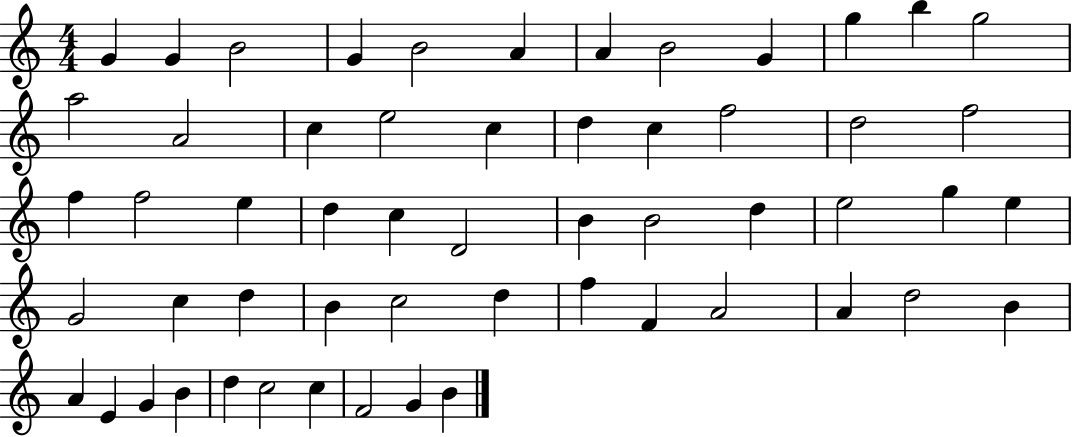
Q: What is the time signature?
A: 4/4